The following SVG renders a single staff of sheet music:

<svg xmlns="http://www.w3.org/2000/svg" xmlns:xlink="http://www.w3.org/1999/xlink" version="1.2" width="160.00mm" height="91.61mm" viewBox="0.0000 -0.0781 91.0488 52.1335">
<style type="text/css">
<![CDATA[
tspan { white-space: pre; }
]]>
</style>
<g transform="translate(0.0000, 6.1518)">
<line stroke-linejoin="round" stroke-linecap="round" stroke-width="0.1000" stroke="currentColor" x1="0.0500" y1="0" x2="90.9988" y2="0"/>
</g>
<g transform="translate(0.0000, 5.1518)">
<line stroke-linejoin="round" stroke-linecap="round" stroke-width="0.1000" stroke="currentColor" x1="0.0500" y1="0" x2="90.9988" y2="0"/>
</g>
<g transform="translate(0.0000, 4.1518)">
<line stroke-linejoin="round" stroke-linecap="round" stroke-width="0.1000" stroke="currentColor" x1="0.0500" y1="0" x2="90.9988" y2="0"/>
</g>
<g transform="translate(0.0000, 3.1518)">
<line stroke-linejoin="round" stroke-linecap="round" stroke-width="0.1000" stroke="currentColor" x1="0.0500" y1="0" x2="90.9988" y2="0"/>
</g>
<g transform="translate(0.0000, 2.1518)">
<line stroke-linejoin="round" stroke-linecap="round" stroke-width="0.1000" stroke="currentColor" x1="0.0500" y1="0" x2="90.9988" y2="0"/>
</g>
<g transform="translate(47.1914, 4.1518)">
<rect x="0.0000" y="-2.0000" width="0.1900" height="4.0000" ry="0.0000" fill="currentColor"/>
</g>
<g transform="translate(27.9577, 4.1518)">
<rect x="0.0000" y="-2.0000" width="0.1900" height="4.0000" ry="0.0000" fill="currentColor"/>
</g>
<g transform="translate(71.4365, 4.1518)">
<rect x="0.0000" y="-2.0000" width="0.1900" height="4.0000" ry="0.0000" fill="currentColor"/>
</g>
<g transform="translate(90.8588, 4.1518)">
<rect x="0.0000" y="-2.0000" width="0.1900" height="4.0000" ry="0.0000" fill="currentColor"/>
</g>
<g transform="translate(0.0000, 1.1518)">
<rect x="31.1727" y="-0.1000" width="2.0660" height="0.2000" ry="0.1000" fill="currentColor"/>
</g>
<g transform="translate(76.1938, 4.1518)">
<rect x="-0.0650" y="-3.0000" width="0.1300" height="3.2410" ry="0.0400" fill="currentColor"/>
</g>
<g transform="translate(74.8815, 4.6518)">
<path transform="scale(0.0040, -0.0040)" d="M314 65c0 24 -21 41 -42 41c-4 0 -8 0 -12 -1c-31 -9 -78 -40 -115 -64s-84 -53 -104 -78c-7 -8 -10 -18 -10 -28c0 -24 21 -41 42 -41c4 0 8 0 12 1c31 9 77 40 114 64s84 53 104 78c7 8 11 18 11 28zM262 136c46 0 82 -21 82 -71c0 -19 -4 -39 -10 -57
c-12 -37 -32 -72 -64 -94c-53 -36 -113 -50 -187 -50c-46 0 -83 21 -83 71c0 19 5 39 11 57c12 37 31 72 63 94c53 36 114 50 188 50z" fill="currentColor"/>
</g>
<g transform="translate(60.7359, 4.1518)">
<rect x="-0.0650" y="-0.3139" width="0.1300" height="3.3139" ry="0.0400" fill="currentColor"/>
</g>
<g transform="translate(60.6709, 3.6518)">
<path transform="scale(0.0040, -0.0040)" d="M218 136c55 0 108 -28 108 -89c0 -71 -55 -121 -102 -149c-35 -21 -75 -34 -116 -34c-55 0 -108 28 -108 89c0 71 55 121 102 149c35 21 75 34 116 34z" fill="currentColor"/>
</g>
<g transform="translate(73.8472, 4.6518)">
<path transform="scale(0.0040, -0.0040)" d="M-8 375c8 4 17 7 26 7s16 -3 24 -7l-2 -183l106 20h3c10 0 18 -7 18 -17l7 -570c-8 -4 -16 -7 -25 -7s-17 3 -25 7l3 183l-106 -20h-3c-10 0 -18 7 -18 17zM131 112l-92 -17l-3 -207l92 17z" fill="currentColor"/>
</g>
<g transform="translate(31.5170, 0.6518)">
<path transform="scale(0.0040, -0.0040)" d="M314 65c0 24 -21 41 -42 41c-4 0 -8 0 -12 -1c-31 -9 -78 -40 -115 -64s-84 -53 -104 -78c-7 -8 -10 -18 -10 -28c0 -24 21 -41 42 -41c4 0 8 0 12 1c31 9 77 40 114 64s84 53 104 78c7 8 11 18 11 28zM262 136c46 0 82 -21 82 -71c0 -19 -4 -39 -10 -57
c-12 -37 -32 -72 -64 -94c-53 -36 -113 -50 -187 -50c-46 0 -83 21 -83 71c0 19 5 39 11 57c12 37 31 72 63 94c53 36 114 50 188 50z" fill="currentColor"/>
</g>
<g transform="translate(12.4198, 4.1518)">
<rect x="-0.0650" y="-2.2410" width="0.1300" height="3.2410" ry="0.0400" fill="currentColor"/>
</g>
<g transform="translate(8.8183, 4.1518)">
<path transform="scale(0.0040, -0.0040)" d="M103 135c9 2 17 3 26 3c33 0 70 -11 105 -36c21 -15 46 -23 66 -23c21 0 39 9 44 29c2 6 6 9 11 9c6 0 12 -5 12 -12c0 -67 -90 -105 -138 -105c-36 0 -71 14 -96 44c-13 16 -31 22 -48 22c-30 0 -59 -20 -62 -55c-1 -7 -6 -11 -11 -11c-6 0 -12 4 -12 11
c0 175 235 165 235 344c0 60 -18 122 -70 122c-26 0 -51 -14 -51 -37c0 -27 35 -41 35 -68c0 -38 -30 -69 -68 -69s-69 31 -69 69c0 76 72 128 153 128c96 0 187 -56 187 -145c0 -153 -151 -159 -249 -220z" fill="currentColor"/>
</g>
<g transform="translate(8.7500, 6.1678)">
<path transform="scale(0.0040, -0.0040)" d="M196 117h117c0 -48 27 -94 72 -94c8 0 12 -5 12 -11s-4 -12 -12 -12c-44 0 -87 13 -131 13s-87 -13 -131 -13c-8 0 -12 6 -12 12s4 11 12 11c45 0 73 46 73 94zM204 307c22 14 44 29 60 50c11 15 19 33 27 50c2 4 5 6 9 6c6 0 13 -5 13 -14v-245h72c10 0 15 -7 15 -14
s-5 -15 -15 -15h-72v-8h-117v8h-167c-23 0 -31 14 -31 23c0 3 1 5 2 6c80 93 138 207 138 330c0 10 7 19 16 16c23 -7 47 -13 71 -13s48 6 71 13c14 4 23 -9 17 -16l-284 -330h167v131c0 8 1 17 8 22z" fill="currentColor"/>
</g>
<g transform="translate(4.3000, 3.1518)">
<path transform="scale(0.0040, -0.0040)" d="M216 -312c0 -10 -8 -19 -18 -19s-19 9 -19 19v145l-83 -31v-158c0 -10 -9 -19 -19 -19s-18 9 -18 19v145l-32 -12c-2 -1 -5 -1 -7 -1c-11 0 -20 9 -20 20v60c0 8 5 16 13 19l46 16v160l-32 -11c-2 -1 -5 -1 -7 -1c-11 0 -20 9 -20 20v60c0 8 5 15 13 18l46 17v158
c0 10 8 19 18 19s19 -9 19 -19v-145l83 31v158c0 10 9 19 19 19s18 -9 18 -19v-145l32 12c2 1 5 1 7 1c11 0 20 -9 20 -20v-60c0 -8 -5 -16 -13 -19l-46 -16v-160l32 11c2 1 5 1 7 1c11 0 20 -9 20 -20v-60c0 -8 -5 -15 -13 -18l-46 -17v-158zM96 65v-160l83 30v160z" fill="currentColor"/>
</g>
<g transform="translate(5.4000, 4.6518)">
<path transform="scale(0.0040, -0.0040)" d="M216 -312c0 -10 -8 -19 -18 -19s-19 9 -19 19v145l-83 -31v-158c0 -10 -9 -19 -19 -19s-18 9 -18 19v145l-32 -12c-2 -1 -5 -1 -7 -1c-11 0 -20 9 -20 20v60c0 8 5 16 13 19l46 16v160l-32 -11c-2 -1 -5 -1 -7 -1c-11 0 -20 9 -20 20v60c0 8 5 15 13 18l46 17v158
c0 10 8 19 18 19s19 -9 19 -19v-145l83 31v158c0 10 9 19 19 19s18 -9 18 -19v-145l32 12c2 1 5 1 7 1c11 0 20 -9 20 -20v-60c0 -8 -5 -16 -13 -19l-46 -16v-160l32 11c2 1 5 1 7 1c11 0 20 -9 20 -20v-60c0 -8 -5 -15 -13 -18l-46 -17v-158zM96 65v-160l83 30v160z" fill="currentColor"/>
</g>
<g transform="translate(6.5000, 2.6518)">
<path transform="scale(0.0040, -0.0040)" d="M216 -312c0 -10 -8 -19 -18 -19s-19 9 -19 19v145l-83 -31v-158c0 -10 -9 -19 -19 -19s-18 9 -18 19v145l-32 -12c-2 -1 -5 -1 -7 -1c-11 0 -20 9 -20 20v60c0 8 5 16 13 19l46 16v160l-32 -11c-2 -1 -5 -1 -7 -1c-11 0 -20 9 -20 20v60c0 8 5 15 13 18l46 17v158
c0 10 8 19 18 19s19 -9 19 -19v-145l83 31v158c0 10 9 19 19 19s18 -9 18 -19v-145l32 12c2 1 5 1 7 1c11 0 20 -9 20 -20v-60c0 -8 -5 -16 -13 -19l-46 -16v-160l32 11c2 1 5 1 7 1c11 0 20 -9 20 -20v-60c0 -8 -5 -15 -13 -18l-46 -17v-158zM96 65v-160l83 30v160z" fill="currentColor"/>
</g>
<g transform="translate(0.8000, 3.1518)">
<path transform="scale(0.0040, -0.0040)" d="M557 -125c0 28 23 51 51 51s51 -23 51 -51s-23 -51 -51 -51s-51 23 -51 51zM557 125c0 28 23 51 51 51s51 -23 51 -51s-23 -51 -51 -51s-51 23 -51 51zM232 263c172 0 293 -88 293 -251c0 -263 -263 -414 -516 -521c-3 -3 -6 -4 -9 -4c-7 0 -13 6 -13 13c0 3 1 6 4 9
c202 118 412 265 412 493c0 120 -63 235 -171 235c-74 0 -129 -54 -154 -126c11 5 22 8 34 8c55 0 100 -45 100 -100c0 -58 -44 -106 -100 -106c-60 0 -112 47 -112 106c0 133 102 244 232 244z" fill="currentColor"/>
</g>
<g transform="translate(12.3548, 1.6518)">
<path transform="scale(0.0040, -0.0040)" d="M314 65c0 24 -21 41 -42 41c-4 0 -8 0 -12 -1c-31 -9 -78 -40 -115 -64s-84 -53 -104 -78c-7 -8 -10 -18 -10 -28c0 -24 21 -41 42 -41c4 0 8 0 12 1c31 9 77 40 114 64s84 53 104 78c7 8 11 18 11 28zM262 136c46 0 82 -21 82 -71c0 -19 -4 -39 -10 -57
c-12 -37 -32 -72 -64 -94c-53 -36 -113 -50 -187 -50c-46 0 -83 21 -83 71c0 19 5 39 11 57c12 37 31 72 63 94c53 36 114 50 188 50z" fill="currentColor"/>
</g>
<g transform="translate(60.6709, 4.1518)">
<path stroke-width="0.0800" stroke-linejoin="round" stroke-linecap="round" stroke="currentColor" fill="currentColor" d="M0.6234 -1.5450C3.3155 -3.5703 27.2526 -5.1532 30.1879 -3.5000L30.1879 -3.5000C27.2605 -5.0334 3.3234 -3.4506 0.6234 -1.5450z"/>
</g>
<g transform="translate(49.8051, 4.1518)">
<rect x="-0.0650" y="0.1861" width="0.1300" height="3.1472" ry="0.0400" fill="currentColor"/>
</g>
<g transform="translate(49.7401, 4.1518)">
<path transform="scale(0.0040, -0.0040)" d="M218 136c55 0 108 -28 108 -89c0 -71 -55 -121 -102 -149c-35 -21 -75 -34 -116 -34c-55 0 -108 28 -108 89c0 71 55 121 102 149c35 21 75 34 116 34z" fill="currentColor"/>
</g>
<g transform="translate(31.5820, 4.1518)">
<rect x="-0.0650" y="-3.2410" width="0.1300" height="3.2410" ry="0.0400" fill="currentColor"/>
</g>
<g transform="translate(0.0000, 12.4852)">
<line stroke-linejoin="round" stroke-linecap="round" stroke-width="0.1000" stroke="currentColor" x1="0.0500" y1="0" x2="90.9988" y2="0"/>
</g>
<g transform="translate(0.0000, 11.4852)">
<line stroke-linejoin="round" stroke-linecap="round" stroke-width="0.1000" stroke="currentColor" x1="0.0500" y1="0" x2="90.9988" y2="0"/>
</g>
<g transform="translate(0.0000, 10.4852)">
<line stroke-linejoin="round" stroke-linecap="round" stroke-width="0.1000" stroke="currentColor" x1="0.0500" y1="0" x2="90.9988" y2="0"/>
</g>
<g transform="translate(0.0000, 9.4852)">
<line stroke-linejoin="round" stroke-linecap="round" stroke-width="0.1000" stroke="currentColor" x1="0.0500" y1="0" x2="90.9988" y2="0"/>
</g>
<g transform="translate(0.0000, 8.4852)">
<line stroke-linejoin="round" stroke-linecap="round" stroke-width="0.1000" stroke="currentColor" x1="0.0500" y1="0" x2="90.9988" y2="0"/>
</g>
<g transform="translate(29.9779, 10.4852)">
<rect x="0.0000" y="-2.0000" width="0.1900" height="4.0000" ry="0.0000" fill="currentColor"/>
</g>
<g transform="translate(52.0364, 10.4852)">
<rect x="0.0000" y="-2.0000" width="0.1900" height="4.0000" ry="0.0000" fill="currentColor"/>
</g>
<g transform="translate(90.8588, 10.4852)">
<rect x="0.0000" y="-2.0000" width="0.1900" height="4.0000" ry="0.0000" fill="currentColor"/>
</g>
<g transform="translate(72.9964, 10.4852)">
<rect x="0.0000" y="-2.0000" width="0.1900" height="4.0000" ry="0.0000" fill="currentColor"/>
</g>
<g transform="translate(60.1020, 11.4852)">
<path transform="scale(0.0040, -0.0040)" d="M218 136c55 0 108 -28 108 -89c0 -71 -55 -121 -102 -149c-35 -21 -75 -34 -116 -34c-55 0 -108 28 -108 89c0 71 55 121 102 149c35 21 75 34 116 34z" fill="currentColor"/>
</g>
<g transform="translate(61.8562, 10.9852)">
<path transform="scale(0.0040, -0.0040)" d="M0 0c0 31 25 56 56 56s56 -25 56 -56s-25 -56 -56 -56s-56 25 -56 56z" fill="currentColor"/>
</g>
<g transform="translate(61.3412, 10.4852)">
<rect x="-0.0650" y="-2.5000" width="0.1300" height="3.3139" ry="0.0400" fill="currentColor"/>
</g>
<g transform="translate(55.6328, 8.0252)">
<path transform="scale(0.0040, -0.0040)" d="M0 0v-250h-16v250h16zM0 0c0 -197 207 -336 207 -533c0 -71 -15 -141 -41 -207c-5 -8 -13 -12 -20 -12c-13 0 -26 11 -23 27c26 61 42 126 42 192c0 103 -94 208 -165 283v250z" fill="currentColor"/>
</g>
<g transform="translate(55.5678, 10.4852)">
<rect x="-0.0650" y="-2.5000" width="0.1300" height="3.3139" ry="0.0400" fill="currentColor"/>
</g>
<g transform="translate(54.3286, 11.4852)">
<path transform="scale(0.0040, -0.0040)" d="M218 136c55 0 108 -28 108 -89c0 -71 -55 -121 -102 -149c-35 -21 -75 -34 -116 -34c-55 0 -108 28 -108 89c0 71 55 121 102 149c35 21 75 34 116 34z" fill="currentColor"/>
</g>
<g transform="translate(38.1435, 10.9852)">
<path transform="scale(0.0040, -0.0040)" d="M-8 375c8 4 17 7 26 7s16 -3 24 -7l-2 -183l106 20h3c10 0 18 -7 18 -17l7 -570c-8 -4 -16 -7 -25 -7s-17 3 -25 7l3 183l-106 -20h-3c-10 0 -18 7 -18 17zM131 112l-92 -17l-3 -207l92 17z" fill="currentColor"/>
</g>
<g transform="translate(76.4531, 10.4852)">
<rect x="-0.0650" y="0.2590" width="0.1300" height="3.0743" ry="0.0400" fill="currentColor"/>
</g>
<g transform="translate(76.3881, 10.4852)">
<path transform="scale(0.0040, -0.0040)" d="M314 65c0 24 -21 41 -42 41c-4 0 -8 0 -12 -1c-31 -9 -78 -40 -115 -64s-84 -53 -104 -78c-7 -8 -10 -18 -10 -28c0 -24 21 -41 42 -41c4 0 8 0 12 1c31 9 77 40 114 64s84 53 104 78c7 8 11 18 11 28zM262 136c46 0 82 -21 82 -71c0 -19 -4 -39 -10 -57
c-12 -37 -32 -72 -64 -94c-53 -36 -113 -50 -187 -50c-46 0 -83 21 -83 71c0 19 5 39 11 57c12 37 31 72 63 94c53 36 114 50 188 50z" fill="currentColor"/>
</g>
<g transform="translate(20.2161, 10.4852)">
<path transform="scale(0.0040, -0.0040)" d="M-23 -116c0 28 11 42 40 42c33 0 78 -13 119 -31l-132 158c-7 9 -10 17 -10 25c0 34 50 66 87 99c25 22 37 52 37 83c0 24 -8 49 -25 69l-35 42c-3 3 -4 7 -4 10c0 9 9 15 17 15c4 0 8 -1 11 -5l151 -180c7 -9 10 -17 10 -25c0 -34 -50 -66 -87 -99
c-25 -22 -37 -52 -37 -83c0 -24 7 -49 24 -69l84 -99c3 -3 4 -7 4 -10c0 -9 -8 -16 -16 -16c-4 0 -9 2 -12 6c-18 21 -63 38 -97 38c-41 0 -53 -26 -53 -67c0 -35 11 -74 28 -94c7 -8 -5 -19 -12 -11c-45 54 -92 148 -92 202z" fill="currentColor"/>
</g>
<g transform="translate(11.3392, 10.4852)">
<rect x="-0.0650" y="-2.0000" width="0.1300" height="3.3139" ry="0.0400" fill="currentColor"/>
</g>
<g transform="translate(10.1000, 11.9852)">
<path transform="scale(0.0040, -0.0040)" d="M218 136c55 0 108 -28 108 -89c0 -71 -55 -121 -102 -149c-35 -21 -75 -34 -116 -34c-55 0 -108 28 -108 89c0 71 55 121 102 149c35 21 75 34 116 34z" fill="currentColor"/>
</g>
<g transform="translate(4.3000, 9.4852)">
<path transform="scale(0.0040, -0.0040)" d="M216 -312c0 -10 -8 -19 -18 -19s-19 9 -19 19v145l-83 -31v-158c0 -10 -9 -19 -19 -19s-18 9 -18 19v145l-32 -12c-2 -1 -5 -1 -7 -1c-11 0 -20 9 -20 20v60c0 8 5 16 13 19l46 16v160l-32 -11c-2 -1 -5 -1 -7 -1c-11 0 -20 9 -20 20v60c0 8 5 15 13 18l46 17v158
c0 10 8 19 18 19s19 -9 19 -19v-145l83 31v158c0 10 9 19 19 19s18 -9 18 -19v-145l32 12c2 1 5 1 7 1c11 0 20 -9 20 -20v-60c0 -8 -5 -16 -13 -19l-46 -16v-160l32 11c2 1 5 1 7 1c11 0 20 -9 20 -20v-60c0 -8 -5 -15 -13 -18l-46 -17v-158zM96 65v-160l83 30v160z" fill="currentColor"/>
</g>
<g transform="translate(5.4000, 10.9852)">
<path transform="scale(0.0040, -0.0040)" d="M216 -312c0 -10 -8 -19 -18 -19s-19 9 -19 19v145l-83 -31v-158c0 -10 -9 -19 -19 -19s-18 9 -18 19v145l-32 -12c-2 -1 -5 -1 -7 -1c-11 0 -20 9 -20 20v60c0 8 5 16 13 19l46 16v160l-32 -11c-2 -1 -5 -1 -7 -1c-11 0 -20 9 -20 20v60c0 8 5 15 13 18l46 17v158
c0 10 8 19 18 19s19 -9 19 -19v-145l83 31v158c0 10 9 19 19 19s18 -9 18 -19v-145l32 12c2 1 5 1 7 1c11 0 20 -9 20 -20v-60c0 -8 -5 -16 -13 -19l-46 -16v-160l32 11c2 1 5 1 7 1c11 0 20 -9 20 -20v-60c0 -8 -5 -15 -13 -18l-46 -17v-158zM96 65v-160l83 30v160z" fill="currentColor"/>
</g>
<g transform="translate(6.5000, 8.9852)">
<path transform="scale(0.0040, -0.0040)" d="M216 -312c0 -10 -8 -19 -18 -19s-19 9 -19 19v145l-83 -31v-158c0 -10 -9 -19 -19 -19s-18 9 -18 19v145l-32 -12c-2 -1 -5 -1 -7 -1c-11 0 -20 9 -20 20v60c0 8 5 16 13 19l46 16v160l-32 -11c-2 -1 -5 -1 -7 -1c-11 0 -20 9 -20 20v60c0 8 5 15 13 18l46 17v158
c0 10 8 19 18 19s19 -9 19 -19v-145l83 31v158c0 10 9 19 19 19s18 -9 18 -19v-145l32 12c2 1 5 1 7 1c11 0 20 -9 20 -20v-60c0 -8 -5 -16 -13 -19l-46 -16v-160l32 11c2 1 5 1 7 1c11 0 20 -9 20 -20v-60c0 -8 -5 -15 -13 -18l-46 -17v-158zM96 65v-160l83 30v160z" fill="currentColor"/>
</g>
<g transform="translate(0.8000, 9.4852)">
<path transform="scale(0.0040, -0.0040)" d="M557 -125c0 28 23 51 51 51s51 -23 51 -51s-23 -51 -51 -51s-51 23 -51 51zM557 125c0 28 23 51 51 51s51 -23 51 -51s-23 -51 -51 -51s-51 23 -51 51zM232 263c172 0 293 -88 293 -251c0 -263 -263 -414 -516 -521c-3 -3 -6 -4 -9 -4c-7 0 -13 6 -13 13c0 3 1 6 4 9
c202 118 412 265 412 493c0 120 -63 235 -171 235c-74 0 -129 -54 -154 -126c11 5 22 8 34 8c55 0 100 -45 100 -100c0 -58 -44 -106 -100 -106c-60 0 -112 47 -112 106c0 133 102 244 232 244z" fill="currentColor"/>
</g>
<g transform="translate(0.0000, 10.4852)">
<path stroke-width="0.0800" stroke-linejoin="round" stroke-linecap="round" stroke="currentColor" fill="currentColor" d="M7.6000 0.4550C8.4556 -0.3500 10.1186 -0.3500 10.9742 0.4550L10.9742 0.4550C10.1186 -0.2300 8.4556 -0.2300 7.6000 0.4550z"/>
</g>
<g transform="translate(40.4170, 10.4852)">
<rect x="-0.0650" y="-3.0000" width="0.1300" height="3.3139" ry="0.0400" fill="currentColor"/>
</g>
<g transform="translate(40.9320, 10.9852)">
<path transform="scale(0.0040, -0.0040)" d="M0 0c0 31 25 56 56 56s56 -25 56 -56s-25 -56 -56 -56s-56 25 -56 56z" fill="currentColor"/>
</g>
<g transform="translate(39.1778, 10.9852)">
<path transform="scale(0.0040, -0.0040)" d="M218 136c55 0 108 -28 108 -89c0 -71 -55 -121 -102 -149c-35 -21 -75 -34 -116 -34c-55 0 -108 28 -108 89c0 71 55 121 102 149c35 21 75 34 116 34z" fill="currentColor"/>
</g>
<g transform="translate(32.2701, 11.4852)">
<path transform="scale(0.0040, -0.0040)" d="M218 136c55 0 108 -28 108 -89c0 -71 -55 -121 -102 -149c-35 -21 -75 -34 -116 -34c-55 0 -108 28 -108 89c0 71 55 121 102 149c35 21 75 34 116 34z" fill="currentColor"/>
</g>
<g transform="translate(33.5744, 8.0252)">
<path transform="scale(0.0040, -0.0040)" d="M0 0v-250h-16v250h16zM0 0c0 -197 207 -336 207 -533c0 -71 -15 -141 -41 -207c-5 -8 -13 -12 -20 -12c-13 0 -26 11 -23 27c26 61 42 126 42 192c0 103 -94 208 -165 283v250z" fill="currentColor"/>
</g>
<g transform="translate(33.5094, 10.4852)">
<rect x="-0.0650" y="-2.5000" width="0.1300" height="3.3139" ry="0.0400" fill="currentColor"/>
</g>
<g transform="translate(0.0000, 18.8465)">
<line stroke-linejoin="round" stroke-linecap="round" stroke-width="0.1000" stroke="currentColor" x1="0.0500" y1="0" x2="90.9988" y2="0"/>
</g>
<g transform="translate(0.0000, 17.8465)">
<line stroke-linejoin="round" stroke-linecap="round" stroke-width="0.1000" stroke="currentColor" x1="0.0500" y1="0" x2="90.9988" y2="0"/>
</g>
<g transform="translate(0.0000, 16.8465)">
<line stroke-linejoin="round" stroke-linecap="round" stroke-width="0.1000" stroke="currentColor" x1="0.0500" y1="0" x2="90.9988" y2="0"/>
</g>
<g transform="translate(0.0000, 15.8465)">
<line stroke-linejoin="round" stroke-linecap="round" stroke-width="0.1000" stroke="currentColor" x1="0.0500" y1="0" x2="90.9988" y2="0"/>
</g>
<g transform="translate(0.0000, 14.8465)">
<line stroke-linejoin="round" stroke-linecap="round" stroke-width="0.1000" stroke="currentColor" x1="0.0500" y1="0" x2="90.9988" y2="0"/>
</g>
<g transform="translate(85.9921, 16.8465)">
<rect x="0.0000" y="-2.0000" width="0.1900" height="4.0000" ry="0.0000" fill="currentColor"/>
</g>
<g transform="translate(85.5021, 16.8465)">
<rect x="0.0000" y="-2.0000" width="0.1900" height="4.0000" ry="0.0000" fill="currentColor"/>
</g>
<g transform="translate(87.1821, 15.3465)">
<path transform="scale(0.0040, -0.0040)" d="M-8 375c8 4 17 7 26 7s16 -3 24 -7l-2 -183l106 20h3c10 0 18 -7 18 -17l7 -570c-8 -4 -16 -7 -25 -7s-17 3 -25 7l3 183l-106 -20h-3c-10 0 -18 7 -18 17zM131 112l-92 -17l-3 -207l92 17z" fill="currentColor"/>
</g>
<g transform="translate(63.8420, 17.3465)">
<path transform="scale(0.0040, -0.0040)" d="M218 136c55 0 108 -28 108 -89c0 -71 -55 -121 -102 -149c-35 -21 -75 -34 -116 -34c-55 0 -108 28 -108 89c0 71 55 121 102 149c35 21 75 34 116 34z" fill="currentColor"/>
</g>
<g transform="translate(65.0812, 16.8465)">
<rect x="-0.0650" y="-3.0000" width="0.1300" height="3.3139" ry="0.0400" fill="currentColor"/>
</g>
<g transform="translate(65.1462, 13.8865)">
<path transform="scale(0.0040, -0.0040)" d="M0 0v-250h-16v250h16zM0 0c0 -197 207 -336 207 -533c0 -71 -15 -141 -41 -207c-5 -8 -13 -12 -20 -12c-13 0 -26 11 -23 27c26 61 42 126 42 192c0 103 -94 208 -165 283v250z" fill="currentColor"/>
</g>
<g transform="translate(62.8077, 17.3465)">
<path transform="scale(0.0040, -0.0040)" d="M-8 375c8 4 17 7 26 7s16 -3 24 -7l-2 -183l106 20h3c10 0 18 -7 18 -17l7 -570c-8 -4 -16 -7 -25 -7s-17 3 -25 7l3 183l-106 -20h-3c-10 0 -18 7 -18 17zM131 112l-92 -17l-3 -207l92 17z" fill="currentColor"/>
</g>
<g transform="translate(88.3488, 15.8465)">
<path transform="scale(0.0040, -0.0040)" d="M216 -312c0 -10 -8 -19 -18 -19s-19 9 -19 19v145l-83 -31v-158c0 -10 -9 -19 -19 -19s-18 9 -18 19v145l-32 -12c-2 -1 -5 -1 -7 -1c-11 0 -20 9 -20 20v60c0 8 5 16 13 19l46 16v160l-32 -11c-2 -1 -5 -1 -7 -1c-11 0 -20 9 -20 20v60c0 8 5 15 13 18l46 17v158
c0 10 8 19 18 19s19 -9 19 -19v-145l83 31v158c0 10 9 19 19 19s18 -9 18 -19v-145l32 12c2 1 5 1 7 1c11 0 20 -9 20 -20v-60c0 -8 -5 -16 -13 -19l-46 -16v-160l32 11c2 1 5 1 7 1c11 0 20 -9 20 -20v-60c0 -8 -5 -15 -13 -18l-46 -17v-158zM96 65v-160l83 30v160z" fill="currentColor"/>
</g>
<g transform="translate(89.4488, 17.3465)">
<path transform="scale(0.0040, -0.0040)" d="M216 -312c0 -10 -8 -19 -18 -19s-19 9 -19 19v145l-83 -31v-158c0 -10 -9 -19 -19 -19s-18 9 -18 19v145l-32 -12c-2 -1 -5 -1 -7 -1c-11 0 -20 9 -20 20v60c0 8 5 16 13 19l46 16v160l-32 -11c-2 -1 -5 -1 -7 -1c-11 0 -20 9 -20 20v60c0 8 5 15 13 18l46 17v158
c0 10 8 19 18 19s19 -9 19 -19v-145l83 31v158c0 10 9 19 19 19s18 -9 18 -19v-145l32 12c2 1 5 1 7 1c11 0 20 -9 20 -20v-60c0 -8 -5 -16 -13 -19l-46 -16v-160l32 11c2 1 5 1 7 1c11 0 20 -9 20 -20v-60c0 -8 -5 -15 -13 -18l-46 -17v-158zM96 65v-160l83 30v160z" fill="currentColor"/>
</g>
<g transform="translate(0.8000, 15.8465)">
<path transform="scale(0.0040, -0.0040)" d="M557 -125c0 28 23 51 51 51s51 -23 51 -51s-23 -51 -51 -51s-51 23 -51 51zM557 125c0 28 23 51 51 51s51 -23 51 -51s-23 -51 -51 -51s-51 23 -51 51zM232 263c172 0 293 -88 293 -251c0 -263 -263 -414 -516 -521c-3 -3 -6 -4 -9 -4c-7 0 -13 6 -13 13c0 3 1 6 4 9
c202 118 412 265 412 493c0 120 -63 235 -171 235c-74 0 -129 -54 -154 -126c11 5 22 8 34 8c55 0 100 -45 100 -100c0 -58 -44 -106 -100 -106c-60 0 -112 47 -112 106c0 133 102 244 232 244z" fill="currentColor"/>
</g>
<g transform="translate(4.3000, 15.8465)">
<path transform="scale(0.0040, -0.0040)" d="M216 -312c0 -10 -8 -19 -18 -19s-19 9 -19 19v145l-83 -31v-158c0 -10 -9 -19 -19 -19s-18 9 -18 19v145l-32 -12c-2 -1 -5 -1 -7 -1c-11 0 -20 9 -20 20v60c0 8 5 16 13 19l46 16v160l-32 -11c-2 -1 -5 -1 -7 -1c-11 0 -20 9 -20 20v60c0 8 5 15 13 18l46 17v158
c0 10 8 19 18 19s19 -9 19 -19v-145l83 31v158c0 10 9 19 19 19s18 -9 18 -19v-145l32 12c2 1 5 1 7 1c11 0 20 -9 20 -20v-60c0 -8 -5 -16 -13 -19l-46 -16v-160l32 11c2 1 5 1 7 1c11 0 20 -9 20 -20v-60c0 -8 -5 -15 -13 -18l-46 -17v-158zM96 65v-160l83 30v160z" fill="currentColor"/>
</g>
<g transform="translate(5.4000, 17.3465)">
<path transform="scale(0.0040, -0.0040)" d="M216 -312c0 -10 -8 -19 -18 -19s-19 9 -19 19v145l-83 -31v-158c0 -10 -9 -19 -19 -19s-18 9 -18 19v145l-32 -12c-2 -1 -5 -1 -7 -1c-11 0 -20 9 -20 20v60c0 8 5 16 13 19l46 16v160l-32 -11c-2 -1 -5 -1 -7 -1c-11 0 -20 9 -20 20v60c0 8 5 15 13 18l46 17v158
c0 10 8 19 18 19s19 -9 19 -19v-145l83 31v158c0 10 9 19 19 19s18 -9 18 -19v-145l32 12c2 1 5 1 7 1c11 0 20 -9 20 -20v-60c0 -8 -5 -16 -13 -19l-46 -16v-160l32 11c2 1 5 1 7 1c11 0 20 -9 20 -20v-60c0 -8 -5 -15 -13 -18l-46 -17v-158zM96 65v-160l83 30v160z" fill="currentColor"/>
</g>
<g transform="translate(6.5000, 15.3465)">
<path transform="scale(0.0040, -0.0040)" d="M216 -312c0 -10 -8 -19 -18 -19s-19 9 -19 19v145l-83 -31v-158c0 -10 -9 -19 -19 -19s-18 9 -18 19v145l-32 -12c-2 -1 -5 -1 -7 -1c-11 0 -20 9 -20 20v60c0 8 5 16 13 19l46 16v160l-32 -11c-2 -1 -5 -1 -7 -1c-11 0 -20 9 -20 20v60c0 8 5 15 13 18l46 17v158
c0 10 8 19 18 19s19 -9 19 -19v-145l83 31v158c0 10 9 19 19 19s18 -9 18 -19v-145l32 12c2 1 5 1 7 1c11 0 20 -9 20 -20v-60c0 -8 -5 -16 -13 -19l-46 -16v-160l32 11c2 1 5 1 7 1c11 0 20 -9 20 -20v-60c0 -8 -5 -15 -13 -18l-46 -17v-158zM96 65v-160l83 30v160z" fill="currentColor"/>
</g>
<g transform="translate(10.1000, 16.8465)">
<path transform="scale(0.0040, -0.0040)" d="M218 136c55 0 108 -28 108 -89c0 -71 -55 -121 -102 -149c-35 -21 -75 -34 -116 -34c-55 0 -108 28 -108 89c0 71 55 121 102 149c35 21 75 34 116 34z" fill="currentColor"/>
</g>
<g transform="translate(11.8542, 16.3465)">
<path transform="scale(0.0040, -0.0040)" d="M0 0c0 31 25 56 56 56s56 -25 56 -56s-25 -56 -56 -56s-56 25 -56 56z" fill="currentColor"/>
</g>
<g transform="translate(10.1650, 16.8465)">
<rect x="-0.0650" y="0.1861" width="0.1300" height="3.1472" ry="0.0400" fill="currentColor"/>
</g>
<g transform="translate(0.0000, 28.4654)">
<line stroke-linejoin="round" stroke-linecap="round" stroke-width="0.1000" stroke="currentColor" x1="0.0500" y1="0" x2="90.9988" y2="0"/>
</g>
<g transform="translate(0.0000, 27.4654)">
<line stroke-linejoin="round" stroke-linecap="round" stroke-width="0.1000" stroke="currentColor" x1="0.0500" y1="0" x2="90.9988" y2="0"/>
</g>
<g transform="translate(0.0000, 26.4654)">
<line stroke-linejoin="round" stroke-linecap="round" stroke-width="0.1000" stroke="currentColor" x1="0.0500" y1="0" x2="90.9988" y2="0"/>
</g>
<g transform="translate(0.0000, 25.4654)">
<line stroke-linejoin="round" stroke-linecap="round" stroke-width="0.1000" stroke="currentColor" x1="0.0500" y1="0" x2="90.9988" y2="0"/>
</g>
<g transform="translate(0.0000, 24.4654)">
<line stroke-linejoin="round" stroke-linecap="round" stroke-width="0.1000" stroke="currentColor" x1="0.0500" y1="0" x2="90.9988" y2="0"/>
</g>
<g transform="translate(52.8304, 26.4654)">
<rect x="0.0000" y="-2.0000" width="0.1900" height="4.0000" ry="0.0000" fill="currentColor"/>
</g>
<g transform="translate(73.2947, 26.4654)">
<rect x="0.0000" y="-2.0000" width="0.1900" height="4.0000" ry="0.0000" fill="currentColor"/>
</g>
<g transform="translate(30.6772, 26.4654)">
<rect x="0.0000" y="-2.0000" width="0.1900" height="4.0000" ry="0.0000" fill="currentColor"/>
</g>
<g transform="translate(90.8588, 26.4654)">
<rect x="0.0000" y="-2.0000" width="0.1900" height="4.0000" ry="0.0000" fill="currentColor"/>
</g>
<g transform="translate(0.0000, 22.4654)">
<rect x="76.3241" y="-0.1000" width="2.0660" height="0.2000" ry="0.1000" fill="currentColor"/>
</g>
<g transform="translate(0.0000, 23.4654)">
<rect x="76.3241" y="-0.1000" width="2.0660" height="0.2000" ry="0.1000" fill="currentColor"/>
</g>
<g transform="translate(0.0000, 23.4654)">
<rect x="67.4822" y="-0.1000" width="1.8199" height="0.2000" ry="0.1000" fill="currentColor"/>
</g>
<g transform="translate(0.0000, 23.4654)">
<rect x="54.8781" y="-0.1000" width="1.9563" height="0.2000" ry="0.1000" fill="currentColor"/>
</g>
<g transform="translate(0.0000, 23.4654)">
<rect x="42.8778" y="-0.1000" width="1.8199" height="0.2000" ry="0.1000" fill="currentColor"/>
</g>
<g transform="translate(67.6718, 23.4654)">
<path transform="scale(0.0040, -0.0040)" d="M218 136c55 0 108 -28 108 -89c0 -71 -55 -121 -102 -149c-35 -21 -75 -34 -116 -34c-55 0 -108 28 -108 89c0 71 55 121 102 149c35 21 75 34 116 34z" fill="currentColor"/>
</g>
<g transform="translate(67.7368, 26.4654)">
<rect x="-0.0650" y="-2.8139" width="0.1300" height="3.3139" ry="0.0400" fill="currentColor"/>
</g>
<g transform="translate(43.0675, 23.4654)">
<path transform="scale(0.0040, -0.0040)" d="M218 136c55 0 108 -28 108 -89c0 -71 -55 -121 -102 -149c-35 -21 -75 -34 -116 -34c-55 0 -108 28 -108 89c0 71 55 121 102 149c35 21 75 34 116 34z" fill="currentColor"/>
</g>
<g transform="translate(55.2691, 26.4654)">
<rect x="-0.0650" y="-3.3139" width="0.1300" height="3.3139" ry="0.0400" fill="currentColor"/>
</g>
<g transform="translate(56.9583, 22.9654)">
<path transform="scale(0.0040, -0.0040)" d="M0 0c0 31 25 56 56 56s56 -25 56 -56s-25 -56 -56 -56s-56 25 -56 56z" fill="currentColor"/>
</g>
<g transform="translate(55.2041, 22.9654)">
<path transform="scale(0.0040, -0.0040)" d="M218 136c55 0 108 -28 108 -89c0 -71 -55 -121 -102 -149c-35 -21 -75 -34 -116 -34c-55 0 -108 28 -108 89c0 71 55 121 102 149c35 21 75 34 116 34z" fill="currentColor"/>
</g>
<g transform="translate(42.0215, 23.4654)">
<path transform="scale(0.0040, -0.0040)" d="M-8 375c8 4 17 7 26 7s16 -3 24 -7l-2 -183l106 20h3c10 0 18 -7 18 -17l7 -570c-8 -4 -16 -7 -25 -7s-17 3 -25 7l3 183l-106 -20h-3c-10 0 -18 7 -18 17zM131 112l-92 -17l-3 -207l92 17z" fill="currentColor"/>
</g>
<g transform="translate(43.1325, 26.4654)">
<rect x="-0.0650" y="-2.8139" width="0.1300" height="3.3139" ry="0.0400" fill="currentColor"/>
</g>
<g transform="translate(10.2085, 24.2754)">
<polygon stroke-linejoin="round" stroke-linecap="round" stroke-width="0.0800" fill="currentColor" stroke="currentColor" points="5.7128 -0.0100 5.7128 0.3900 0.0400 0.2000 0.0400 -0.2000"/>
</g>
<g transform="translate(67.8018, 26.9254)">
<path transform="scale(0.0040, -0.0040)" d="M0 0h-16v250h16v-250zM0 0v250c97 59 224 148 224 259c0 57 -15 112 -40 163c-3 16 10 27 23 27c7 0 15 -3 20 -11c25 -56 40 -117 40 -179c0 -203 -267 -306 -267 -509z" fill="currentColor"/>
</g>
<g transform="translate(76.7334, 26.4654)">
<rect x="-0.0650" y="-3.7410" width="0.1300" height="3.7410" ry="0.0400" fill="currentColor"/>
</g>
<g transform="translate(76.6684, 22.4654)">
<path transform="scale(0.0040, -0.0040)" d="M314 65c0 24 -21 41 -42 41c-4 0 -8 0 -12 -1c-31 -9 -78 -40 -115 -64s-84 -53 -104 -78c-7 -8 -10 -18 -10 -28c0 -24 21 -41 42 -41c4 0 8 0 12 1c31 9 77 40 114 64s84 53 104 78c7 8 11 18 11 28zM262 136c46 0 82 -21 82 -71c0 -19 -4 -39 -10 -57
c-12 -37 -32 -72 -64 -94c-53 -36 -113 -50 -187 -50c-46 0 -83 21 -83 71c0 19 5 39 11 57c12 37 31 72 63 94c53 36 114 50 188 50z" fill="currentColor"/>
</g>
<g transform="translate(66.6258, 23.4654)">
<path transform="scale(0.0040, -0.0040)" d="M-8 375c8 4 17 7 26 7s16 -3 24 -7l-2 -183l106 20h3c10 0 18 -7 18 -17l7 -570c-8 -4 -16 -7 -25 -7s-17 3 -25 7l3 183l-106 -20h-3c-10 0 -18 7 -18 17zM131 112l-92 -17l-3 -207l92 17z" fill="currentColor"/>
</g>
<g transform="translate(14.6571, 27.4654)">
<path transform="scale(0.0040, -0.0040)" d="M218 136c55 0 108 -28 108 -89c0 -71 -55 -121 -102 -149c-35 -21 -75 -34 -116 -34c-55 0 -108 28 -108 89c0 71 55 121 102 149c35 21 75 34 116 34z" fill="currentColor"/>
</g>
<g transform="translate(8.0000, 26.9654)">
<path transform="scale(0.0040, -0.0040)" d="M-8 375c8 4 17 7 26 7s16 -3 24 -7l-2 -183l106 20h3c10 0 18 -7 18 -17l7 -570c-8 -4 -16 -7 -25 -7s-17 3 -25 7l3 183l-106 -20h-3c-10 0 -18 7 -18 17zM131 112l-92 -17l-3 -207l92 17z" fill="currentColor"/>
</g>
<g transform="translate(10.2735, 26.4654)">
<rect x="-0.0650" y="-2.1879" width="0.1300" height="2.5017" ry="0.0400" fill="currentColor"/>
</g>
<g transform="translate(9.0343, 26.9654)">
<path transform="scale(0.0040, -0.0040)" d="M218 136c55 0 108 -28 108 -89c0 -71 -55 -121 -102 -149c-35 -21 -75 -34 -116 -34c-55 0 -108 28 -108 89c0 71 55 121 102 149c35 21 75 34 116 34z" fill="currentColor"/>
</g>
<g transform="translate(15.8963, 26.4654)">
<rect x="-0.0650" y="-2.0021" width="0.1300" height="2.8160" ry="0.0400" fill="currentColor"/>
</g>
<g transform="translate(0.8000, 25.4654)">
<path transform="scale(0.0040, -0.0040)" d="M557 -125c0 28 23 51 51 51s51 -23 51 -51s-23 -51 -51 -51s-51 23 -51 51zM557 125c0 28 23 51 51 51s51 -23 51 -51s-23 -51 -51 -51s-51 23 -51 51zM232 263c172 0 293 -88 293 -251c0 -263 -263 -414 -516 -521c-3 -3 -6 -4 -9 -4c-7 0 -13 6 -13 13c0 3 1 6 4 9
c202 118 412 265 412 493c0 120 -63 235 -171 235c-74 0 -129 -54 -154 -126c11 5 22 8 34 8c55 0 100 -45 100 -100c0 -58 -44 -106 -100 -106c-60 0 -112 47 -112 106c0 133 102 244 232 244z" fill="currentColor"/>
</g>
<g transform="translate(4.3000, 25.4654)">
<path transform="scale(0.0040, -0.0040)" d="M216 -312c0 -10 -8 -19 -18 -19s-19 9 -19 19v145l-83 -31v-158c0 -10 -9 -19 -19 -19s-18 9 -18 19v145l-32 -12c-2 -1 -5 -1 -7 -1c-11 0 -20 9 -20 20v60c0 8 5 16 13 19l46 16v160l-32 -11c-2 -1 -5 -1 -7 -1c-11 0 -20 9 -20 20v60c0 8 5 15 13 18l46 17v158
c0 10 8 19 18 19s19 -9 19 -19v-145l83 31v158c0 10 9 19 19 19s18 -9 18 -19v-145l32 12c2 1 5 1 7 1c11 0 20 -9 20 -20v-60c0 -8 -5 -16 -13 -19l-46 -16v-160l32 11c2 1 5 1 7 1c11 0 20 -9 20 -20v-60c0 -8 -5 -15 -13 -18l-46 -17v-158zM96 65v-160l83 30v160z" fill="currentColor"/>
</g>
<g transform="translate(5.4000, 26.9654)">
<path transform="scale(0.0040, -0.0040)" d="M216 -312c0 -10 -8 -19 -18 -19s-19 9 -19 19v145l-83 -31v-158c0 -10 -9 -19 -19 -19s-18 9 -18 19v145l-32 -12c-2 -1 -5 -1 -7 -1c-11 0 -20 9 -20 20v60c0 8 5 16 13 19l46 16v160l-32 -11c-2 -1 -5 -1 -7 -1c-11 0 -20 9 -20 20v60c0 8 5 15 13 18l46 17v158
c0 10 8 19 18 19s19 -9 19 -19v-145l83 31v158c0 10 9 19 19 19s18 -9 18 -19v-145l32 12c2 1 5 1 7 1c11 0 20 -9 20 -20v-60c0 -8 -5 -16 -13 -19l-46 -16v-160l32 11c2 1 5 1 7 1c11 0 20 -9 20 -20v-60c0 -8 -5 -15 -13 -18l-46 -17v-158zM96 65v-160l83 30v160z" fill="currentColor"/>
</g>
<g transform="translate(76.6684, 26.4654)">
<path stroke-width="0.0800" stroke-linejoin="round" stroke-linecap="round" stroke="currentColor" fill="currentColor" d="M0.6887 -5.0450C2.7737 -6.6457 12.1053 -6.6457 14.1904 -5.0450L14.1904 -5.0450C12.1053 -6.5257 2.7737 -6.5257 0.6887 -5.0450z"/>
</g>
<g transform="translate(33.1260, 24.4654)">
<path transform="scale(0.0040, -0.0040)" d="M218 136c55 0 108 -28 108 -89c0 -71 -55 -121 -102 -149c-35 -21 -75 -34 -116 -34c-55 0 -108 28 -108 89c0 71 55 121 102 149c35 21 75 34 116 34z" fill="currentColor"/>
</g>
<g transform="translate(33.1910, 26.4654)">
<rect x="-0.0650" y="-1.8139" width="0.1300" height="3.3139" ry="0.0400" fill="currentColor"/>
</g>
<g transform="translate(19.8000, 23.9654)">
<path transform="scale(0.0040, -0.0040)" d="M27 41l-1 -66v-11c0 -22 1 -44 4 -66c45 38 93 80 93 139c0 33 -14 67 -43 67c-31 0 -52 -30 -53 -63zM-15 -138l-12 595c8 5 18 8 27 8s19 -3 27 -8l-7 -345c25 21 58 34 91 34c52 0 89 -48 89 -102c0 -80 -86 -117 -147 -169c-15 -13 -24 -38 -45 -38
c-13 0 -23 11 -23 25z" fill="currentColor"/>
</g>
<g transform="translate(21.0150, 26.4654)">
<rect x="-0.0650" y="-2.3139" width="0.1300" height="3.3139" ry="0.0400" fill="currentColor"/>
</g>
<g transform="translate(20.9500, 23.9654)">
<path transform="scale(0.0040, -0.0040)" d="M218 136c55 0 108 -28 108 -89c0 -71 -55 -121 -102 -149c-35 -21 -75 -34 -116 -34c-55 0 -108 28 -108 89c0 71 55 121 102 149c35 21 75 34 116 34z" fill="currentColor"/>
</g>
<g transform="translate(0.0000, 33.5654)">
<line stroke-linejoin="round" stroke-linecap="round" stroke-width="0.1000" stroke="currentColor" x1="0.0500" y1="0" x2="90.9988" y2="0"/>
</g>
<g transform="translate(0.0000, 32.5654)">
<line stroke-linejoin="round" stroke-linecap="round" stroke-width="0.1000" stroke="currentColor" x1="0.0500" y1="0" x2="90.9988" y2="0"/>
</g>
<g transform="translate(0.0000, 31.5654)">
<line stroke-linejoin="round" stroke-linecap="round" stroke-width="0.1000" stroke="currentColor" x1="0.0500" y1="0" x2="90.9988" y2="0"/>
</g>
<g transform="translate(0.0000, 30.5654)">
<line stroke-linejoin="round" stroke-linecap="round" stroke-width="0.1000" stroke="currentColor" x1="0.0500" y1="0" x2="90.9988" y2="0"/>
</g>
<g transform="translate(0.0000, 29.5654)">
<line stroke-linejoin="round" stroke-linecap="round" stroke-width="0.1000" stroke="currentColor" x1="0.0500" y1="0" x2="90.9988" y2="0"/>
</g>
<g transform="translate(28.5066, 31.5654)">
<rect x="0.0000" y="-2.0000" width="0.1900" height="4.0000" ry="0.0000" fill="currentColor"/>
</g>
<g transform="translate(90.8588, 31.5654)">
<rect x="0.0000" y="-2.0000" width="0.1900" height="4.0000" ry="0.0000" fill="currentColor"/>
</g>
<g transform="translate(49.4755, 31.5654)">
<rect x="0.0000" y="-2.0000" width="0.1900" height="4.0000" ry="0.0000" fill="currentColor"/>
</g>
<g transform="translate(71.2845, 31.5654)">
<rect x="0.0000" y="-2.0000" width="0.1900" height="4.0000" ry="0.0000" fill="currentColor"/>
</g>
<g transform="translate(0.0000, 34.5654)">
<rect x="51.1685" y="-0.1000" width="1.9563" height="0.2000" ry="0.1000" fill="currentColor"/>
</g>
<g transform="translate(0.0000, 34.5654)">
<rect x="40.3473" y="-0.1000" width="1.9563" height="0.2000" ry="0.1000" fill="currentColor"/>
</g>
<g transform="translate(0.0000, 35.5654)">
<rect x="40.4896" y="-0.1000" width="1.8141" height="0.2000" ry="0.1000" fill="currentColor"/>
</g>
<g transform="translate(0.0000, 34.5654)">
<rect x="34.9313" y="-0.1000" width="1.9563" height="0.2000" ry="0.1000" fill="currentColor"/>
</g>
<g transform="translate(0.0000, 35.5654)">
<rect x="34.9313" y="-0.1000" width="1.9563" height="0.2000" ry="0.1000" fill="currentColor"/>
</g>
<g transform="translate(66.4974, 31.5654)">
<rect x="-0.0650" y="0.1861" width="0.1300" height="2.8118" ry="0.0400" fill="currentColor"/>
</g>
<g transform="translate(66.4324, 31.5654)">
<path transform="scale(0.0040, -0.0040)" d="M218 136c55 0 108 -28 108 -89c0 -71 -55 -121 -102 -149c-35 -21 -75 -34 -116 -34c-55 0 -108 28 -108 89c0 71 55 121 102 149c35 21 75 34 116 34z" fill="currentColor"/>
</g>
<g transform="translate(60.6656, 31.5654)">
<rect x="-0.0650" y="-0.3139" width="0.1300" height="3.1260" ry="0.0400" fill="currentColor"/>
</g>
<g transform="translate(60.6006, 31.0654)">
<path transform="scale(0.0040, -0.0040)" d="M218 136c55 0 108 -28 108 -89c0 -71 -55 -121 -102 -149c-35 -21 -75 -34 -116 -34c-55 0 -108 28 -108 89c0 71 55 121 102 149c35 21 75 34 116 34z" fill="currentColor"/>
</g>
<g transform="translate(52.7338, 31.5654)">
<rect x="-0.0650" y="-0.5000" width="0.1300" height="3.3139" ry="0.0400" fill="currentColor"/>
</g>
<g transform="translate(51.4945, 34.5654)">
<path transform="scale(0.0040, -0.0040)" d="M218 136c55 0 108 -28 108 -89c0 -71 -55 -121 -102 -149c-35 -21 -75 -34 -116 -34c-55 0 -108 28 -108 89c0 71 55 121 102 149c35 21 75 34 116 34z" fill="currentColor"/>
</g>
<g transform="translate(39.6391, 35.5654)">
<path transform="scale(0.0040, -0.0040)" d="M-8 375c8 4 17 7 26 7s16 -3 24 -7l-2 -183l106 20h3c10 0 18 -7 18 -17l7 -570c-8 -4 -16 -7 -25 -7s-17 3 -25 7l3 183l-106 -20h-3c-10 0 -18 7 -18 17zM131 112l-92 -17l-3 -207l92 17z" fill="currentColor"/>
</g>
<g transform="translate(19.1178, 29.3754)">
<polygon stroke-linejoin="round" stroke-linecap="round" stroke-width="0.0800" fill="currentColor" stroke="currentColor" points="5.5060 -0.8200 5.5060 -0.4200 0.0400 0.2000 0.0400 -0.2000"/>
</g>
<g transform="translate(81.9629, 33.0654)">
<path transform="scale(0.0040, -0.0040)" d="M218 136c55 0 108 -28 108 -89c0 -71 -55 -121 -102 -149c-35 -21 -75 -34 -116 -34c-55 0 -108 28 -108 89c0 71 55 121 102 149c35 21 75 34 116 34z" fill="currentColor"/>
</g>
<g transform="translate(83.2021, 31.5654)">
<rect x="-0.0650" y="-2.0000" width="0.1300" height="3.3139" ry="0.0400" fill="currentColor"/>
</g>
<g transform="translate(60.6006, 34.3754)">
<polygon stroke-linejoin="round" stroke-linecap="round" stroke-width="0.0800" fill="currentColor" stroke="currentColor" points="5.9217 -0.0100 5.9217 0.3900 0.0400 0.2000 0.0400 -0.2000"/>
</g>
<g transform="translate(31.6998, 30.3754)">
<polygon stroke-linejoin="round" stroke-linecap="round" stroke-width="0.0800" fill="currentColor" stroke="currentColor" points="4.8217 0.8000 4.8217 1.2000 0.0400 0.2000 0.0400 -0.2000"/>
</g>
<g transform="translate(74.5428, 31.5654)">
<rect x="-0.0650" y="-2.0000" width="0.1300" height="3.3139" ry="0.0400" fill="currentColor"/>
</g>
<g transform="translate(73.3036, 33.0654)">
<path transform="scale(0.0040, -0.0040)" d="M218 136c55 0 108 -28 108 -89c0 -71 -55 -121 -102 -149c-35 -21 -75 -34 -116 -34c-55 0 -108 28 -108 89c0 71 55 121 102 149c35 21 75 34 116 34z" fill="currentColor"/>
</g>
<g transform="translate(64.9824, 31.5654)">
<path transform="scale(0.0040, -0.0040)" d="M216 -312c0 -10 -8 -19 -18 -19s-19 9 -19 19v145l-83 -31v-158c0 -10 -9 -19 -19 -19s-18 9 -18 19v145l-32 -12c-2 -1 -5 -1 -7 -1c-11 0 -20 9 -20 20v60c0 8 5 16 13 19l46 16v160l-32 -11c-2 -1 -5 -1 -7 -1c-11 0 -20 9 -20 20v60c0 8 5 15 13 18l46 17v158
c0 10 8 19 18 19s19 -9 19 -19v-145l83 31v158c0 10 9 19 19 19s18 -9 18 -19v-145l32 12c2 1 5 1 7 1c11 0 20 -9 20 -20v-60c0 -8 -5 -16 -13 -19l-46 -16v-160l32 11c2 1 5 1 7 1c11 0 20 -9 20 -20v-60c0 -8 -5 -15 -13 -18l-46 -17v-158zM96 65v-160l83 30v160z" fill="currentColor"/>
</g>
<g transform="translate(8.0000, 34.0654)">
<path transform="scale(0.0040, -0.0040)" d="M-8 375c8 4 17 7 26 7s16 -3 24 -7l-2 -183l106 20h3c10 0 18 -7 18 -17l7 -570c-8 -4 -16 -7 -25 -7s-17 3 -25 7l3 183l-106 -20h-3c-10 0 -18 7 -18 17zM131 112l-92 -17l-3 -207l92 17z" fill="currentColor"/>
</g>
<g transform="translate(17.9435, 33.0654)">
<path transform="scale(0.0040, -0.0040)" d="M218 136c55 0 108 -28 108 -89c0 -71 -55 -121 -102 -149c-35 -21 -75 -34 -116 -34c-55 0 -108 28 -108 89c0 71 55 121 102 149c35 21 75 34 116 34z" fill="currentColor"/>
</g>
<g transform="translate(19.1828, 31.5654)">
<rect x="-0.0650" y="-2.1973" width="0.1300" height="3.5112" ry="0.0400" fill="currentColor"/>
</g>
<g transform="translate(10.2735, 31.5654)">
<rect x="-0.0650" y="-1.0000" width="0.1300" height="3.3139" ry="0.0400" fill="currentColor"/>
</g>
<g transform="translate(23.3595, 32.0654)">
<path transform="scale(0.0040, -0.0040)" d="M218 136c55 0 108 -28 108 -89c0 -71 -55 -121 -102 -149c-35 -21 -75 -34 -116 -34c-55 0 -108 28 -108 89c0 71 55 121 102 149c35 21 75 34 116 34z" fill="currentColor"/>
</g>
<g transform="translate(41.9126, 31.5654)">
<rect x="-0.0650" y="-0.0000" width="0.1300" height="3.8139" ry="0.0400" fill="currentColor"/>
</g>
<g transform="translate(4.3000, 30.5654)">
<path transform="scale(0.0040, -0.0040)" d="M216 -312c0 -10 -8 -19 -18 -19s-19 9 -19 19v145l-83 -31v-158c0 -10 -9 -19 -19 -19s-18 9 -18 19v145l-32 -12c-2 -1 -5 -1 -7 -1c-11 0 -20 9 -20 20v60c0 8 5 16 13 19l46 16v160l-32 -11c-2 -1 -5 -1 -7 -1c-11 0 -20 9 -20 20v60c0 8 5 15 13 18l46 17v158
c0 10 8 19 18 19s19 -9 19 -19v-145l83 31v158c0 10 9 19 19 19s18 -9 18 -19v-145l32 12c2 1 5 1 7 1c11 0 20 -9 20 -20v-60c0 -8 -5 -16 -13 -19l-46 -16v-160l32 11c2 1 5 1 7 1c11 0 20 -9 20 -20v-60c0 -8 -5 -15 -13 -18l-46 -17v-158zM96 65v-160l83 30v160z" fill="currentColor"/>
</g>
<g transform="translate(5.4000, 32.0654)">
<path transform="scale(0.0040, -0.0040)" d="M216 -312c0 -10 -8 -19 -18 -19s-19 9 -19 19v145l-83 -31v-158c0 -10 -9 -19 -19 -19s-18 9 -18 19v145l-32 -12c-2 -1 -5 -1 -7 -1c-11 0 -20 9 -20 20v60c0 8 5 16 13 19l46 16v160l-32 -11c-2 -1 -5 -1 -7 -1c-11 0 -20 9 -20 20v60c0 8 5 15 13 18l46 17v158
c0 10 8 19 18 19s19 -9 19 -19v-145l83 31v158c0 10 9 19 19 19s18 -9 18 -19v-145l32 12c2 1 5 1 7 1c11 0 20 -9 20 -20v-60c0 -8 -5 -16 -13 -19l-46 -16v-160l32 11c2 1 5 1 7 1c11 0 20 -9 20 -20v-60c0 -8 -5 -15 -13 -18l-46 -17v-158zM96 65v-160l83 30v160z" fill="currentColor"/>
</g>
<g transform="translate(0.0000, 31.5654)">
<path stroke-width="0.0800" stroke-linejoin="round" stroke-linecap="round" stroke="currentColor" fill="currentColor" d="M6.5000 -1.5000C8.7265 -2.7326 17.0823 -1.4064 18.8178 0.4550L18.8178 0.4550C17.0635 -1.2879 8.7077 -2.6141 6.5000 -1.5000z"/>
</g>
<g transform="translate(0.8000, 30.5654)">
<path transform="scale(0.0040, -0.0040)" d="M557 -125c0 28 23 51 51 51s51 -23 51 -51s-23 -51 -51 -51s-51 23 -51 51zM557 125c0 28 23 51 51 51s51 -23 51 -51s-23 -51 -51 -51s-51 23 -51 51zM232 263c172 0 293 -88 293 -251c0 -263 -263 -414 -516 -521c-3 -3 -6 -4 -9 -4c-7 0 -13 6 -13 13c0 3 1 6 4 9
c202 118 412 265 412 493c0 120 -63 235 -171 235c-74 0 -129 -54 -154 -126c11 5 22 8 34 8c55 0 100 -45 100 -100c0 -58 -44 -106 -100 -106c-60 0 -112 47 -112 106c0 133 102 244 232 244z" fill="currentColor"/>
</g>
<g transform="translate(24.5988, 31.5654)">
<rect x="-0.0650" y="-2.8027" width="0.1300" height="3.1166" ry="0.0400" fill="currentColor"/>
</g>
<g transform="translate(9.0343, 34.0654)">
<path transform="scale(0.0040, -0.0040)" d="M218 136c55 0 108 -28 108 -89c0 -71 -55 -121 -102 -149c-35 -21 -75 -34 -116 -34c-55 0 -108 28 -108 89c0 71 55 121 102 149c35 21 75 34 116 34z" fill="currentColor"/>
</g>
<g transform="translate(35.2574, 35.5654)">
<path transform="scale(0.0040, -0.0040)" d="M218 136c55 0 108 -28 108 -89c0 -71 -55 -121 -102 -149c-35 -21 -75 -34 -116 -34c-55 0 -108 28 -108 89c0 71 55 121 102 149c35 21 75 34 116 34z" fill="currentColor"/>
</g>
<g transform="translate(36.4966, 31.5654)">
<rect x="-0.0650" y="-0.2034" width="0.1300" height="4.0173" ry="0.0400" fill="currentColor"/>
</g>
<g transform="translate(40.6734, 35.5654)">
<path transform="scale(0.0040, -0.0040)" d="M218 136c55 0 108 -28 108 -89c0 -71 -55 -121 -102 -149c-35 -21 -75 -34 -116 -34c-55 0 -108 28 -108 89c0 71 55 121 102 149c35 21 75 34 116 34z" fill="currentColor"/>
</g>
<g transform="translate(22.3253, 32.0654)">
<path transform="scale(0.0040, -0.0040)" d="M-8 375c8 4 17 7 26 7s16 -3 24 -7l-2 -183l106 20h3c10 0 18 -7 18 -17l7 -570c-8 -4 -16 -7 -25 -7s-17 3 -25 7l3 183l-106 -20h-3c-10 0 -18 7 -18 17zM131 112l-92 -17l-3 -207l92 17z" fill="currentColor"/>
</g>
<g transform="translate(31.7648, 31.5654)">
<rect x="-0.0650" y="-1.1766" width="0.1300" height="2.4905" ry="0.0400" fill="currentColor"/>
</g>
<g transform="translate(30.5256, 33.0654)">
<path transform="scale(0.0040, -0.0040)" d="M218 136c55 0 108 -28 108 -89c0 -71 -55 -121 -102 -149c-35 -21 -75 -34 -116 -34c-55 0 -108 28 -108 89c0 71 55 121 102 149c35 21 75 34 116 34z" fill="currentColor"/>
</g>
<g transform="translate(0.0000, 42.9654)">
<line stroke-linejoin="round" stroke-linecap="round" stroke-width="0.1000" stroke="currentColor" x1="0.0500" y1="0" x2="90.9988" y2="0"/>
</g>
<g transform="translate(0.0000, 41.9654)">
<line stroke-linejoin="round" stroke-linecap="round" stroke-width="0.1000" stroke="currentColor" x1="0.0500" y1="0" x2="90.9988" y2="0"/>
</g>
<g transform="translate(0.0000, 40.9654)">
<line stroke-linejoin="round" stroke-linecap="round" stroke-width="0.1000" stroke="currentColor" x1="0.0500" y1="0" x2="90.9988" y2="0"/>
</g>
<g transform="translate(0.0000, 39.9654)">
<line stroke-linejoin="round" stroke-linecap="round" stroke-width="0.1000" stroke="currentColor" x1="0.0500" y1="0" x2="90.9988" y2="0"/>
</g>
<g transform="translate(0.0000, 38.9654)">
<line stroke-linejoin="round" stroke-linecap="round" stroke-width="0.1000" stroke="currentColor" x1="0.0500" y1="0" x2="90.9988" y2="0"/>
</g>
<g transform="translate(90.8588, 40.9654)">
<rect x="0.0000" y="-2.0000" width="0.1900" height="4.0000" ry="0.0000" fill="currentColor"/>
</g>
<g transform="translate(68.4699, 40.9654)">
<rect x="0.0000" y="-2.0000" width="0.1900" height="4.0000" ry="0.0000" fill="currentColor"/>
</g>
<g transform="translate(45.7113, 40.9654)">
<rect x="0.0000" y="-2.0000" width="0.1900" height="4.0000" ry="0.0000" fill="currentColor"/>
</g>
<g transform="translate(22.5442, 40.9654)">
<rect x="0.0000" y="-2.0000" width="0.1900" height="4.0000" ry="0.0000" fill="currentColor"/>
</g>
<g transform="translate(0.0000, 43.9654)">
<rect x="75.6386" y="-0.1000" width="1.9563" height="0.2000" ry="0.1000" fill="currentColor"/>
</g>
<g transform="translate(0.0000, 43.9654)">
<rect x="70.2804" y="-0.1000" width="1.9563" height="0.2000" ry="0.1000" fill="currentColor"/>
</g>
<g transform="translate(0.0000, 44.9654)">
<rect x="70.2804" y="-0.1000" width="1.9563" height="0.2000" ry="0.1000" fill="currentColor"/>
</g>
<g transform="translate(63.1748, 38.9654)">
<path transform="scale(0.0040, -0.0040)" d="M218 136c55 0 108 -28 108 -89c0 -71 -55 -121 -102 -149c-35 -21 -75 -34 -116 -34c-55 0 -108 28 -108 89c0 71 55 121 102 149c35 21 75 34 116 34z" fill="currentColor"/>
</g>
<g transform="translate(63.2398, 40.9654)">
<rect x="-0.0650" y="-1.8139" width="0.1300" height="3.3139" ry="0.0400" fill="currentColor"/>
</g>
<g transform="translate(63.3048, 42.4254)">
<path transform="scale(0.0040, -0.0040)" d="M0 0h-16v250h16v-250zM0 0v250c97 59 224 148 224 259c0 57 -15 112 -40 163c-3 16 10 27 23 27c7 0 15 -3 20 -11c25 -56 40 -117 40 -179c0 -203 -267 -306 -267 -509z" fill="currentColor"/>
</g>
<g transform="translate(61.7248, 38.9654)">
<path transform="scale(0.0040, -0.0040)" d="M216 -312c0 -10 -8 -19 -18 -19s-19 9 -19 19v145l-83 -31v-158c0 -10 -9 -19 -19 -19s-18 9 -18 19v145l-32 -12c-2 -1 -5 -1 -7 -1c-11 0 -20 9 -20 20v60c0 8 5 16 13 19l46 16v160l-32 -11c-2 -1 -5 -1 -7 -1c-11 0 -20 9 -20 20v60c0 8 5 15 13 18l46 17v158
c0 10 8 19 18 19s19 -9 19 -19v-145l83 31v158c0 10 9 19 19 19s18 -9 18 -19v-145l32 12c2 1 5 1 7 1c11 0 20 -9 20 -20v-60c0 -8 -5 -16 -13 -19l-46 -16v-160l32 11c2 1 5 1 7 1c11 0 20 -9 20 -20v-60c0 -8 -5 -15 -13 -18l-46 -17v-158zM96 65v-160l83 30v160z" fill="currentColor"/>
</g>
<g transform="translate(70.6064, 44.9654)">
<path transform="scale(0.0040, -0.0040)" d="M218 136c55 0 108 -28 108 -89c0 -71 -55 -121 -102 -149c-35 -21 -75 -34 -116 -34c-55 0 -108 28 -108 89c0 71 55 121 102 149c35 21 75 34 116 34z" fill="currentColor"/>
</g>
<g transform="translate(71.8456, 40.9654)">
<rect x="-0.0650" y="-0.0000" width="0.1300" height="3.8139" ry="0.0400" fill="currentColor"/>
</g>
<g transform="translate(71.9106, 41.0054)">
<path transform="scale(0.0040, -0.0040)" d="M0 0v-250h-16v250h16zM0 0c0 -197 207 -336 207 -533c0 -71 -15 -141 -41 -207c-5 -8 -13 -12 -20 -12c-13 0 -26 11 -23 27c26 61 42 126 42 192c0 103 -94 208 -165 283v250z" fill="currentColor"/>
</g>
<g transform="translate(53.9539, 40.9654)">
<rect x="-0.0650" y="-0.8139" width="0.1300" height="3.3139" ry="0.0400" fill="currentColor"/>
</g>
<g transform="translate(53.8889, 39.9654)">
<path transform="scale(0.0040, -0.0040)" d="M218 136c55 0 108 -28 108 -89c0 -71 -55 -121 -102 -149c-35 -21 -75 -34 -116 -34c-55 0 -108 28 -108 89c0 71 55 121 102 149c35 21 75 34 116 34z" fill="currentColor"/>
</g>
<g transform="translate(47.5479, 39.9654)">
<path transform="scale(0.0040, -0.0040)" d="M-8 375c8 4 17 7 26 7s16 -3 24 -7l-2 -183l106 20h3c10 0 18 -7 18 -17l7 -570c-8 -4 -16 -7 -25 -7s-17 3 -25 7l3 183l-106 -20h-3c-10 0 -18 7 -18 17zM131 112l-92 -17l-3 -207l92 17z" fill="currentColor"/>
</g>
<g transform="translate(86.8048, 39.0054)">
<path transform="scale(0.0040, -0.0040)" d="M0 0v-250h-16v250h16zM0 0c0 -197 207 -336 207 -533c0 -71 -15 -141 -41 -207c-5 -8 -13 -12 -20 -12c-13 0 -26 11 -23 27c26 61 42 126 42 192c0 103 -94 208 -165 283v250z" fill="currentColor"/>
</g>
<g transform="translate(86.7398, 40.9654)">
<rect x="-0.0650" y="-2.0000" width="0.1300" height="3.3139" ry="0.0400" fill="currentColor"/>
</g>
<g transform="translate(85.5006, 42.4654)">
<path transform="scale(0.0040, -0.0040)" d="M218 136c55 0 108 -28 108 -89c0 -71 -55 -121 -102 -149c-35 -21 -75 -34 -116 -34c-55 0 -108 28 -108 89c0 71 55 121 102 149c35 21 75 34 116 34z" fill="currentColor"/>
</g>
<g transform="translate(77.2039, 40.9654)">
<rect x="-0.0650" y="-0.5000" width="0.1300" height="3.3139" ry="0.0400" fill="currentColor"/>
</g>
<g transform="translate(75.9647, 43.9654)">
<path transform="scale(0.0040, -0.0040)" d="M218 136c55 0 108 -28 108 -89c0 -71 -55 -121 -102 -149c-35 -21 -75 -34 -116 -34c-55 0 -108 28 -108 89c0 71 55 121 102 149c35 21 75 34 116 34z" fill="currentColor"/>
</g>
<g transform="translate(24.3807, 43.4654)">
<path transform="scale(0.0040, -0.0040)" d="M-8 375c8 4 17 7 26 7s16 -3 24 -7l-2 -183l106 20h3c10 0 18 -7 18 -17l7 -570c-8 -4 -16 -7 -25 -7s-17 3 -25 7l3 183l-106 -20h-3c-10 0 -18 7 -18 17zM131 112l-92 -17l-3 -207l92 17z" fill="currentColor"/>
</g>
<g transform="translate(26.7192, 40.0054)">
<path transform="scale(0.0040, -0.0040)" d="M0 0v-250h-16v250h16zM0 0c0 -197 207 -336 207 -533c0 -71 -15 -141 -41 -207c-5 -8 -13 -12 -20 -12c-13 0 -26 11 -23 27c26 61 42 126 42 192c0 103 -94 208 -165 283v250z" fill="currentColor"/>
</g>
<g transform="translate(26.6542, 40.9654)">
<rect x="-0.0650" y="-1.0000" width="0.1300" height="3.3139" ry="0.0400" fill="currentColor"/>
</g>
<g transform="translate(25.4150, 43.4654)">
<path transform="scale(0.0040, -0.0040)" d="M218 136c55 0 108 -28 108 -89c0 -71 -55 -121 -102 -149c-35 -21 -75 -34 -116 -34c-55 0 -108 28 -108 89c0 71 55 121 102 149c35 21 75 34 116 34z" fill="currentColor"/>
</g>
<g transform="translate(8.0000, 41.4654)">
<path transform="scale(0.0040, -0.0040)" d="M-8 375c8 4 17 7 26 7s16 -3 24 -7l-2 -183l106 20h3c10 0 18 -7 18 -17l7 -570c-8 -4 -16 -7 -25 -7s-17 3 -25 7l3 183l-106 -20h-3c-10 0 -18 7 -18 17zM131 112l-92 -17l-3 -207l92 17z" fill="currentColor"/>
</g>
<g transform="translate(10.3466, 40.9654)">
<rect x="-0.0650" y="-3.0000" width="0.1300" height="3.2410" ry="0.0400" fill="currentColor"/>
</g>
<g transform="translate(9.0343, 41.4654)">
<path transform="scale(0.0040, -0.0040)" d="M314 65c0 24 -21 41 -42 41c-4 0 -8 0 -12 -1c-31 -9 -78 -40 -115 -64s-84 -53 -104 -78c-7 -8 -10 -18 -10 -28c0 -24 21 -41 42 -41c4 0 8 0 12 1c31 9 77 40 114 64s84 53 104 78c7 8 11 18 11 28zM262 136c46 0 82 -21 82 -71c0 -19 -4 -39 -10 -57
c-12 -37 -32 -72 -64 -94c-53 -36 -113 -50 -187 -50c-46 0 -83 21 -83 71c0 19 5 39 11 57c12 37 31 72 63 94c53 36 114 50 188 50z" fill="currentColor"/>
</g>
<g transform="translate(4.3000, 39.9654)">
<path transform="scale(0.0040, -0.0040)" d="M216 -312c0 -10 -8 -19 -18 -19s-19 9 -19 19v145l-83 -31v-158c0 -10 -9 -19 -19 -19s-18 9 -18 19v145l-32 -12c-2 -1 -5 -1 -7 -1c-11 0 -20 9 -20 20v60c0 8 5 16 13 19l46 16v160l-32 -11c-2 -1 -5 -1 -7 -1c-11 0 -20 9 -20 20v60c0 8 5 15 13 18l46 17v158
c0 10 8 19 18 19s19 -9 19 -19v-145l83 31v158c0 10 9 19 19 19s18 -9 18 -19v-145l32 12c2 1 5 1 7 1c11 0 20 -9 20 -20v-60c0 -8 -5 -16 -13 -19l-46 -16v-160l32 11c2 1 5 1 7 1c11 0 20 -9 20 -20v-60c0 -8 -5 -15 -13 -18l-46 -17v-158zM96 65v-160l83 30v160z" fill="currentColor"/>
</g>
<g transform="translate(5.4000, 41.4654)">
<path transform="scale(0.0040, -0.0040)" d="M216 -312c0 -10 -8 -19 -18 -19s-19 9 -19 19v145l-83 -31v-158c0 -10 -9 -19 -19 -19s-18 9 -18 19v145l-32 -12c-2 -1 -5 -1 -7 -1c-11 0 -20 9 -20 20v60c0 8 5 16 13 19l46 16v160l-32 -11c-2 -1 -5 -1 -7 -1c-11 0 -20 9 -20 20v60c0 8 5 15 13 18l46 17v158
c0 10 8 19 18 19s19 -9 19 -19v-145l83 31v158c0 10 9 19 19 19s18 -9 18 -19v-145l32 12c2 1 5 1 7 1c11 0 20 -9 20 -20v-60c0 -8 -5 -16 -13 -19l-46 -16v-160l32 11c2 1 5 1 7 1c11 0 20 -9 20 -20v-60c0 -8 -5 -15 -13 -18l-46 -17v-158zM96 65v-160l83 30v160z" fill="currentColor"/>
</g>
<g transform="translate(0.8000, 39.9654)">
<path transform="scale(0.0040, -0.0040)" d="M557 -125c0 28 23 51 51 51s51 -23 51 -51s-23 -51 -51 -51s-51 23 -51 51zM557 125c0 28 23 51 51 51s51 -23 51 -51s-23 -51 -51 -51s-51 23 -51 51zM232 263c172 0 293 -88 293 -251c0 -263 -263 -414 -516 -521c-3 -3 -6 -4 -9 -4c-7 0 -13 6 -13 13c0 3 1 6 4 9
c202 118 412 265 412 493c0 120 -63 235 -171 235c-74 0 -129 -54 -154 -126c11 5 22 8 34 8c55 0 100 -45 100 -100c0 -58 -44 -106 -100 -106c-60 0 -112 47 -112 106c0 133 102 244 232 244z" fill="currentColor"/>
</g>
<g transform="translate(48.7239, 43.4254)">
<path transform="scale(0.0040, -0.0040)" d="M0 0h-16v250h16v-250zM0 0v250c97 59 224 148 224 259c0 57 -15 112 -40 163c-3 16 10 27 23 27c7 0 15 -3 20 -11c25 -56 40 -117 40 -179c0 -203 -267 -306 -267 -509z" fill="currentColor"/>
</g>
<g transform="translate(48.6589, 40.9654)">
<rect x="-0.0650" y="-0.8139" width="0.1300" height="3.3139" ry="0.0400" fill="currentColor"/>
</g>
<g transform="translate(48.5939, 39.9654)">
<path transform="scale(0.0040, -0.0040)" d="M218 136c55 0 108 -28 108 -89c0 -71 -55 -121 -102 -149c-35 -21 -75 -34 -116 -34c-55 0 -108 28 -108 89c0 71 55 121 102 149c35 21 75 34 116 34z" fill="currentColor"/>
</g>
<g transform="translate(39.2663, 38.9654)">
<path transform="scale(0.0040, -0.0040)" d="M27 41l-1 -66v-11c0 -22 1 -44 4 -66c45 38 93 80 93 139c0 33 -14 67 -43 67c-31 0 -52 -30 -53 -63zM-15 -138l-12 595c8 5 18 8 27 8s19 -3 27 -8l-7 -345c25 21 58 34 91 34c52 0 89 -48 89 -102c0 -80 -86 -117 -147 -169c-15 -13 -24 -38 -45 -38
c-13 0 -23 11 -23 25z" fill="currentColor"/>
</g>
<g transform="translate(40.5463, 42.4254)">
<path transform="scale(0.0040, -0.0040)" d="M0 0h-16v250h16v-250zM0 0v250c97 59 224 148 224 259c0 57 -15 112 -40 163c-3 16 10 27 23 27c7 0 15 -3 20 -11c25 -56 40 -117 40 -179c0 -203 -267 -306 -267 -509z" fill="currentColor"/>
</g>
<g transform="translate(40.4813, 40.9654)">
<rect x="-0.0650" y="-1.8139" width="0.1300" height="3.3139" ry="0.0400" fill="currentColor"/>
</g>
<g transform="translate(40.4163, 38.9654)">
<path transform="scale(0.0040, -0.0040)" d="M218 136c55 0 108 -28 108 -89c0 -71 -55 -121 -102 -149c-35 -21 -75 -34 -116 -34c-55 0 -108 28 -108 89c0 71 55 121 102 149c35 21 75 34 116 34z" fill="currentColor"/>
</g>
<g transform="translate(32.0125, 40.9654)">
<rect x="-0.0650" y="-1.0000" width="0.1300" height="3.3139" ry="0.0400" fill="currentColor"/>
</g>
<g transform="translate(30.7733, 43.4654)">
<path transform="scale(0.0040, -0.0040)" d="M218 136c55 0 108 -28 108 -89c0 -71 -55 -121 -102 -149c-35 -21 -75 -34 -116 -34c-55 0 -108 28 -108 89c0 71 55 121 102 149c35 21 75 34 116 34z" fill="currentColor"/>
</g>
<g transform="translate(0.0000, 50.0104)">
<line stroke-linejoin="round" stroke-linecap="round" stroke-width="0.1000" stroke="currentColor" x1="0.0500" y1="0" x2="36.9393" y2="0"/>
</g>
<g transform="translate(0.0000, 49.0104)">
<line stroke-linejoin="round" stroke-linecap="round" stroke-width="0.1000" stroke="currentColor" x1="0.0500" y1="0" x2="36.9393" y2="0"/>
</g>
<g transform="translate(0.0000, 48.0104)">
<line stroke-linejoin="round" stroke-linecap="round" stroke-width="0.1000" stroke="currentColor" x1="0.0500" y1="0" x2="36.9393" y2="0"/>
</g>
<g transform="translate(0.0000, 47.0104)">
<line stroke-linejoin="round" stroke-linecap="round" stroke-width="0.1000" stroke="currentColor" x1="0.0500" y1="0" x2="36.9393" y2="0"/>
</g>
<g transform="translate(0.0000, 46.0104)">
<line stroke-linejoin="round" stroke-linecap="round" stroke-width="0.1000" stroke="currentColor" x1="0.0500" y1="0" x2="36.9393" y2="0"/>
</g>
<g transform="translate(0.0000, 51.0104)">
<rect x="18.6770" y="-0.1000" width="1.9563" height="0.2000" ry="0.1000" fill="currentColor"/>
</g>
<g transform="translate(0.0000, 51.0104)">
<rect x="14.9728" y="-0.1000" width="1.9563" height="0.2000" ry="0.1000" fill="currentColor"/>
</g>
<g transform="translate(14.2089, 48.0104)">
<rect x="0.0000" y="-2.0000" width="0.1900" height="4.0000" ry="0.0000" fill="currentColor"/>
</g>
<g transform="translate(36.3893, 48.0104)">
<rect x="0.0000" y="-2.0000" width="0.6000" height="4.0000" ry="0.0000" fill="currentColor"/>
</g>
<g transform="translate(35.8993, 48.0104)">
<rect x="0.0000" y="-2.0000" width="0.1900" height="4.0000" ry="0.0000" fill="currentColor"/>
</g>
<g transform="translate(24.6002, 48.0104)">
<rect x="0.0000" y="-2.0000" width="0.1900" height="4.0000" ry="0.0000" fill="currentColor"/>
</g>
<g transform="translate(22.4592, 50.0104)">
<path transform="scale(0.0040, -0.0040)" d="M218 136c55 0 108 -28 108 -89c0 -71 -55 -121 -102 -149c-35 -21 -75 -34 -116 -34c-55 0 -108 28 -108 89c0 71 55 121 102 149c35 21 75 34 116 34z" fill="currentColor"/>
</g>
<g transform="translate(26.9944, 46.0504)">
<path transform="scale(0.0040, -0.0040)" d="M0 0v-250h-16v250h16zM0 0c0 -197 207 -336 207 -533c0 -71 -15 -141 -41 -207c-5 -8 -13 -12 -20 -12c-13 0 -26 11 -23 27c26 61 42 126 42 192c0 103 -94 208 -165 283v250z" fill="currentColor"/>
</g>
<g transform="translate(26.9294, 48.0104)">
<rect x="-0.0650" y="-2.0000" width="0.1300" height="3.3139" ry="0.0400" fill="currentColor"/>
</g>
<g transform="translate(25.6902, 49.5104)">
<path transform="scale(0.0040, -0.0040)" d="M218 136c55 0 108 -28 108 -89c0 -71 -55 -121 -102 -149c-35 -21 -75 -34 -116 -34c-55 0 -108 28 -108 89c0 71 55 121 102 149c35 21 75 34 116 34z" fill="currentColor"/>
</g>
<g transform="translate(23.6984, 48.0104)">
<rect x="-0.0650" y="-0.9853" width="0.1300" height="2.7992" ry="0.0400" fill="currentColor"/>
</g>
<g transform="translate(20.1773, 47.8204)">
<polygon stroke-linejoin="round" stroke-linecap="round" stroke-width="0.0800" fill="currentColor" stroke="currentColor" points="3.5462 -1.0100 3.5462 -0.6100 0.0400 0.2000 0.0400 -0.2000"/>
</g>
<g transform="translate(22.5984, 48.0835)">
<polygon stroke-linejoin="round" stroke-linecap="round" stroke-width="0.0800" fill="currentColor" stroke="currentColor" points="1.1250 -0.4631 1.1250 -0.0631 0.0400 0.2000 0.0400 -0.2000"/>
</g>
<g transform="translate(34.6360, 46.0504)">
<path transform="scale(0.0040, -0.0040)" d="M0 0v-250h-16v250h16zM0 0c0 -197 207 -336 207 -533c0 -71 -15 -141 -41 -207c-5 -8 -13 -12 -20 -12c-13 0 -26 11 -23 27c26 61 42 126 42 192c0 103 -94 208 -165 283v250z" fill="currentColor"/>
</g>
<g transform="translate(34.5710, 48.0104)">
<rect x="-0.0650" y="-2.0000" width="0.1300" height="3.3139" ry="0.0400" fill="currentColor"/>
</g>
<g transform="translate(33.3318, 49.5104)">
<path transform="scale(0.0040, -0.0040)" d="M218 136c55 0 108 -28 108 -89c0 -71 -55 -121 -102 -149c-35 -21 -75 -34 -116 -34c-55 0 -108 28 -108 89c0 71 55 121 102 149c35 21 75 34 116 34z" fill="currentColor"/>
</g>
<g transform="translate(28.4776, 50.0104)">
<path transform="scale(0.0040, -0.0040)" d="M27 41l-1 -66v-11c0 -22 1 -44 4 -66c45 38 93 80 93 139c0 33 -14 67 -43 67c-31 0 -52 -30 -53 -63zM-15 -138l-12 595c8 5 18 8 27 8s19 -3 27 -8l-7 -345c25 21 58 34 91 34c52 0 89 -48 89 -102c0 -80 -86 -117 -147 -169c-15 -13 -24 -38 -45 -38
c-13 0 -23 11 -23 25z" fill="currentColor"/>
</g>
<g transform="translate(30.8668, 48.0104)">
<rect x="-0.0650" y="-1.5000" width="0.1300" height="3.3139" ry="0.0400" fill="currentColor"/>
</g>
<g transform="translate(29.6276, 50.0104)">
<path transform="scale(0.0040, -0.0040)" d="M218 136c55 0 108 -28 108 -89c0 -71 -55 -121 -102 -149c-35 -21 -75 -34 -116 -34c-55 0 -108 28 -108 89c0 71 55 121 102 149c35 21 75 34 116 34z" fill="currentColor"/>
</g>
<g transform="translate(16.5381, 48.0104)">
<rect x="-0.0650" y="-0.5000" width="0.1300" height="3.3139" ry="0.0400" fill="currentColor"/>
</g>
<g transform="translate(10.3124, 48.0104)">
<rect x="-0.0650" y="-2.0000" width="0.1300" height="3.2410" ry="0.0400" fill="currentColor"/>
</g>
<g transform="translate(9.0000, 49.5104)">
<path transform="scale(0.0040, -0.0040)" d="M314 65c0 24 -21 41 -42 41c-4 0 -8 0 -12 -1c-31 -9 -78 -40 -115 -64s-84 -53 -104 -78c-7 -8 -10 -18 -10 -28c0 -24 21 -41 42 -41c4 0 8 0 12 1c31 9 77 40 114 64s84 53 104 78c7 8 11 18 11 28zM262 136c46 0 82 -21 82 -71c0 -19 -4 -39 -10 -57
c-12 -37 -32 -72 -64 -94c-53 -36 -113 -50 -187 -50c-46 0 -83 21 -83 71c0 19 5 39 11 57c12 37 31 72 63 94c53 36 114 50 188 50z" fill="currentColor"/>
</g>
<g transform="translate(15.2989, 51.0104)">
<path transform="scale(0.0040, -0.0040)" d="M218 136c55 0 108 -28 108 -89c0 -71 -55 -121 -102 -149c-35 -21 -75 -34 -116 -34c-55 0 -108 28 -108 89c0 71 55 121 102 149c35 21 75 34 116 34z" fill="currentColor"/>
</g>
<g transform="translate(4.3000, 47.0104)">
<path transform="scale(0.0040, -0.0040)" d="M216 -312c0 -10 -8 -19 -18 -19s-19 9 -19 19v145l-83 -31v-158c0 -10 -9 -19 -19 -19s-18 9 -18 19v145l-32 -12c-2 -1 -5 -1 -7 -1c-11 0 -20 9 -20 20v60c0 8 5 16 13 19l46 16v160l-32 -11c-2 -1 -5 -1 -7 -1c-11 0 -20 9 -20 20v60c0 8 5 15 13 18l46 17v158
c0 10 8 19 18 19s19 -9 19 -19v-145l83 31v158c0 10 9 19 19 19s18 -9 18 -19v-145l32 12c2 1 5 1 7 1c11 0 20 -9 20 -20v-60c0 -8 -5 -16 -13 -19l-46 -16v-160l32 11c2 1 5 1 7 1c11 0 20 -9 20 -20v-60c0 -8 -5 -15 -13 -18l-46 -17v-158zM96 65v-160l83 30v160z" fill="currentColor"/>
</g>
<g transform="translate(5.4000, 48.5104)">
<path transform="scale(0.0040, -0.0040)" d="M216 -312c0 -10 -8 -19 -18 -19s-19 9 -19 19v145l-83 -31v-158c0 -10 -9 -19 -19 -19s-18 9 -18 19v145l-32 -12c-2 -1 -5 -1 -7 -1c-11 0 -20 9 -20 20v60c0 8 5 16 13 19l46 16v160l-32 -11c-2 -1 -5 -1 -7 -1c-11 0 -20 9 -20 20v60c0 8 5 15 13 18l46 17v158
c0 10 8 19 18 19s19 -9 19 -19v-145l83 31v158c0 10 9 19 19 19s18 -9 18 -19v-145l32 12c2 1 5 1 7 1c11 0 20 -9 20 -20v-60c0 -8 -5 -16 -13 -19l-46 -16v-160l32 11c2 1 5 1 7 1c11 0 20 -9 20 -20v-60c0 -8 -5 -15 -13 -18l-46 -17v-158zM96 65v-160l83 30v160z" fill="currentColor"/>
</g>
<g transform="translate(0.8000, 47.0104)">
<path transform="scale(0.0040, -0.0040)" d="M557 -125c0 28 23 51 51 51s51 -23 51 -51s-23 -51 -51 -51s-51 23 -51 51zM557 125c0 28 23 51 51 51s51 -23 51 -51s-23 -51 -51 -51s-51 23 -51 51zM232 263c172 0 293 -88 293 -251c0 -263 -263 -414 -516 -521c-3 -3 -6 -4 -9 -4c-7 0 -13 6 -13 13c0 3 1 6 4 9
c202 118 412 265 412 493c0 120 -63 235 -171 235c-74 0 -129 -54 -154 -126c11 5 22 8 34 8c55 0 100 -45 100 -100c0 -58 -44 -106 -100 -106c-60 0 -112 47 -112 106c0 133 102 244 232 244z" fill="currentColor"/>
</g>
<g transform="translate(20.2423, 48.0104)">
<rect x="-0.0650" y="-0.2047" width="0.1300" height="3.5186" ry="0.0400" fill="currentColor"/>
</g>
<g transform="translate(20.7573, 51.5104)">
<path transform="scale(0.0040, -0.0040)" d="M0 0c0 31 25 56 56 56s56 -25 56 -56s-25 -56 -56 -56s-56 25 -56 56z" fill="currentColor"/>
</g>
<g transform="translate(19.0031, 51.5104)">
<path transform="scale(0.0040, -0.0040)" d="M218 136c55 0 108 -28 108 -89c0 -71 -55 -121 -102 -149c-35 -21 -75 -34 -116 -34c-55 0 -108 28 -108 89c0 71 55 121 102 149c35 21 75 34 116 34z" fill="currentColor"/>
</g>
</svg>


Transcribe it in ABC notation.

X:1
T:
M:2/4
L:1/8
K:A clef=bass
B,4 | D4 | D,2 (E,2 | =C,4 |
A,,2) z2 | B,, =C,3 | B,, B,,3 | D,4 |
D,3 =C, ||
K:D clef=bass
=C, B,, _B,2 | A,2 =C2 | D3 =C | (E4 |
=F,,2 A,,) =C, | A,, C,, =C,,2 | E,,2 E, ^D, | A,,2 A,,2 |
=C,4 | =F,, =F,,2 _A, | =F, =F,2 ^A, | C,, E,,2 A,, |
A,,4 | E,,2 D,,3/2 G,,/2 | A,, _G,,2 A,, |]